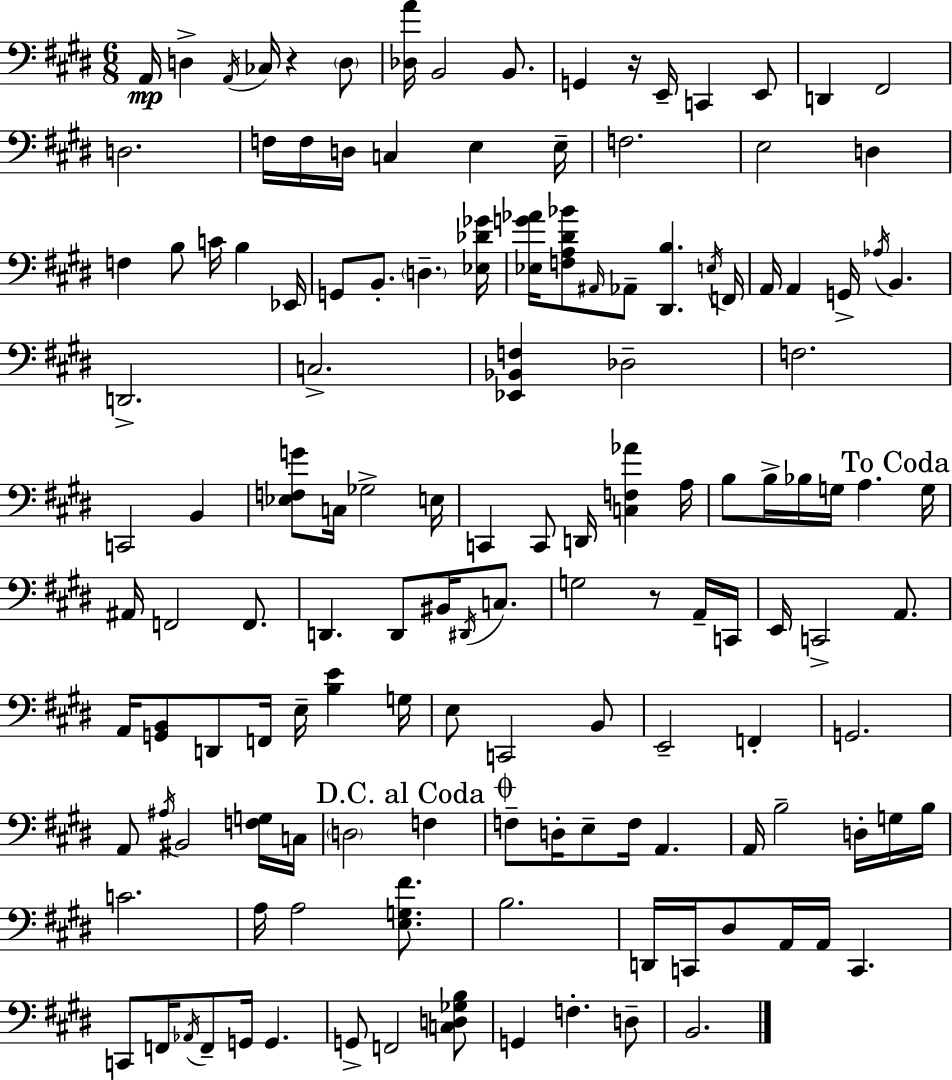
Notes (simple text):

A2/s D3/q {A2/s} Cb3/s R/q D3/e [Db3,A4]/s B2/h B2/e. G2/q R/s E2/s C2/q E2/e D2/q F#2/h D3/h. F3/s F3/s D3/s C3/q E3/q E3/s F3/h. E3/h D3/q F3/q B3/e C4/s B3/q Eb2/s G2/e B2/e. D3/q. [Eb3,Db4,Gb4]/s [Eb3,G4,Ab4]/s [F3,A3,D#4,Bb4]/e {A#2/s} Ab2/e [D#2,B3]/q. {E3/s} F2/s A2/s A2/q G2/s {Ab3/s} B2/q. D2/h. C3/h. [Eb2,Bb2,F3]/q Db3/h F3/h. C2/h B2/q [Eb3,F3,G4]/e C3/s Gb3/h E3/s C2/q C2/e D2/s [C3,F3,Ab4]/q A3/s B3/e B3/s Bb3/s G3/s A3/q. G3/s A#2/s F2/h F2/e. D2/q. D2/e B#2/s {D#2/s} C3/e. G3/h R/e A2/s C2/s E2/s C2/h A2/e. A2/s [G2,B2]/e D2/e F2/s E3/s [B3,E4]/q G3/s E3/e C2/h B2/e E2/h F2/q G2/h. A2/e {A#3/s} B#2/h [F3,G3]/s C3/s D3/h F3/q F3/e D3/s E3/e F3/s A2/q. A2/s B3/h D3/s G3/s B3/s C4/h. A3/s A3/h [E3,G3,F#4]/e. B3/h. D2/s C2/s D#3/e A2/s A2/s C2/q. C2/e F2/s {Ab2/s} F2/e G2/s G2/q. G2/e F2/h [C3,D3,Gb3,B3]/e G2/q F3/q. D3/e B2/h.